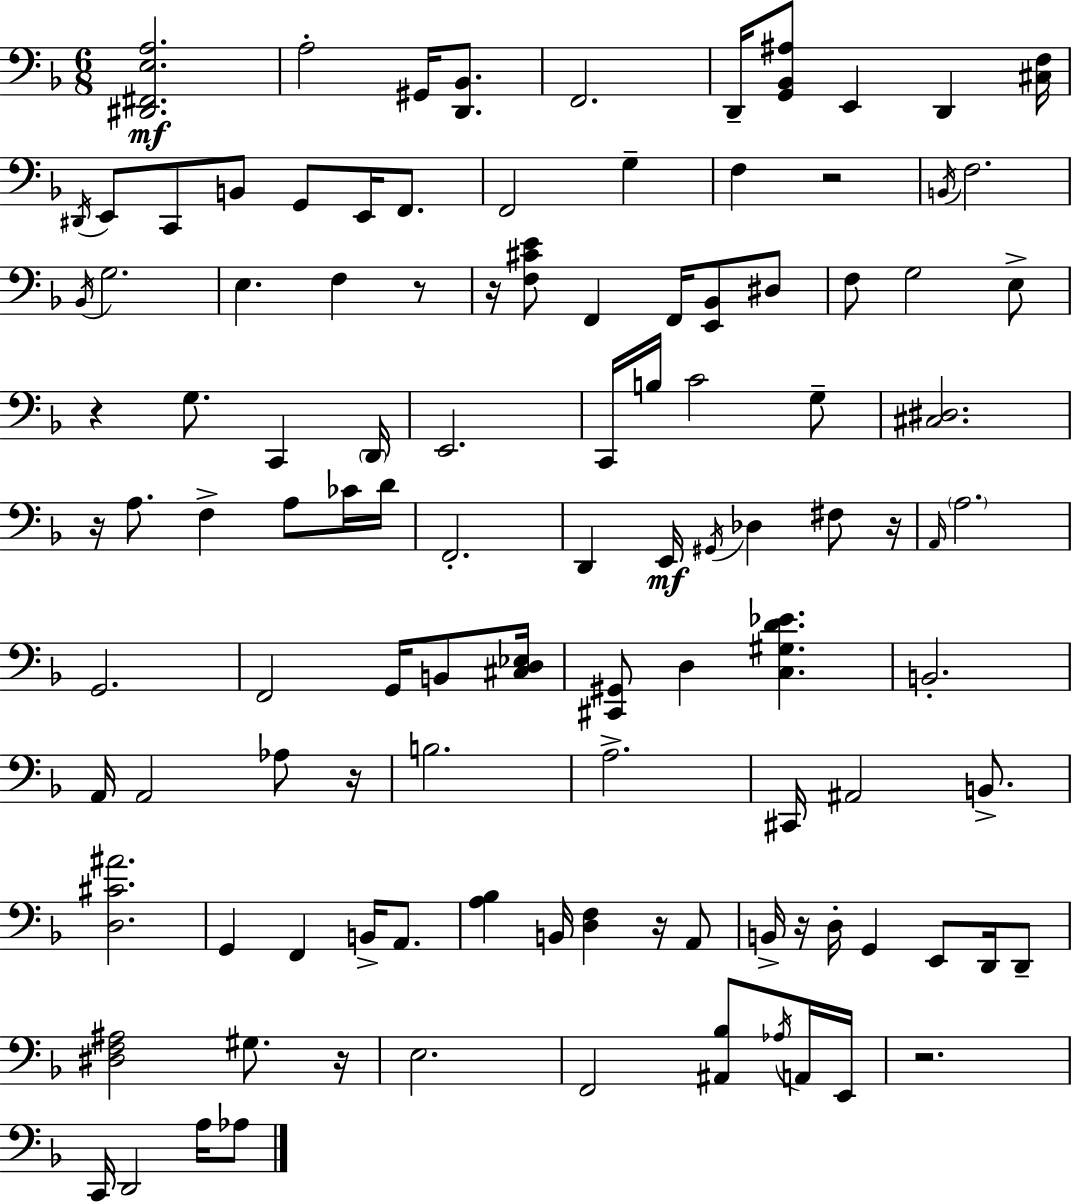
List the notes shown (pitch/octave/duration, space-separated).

[D#2,F#2,E3,A3]/h. A3/h G#2/s [D2,Bb2]/e. F2/h. D2/s [G2,Bb2,A#3]/e E2/q D2/q [C#3,F3]/s {D#2/s} E2/e C2/e B2/e G2/e E2/s F2/e. F2/h G3/q F3/q R/h {B2/s} F3/h. {Bb2/s} G3/h. E3/q. F3/q R/e R/s [F3,C#4,E4]/e F2/q F2/s [E2,Bb2]/e D#3/e F3/e G3/h E3/e R/q G3/e. C2/q D2/s E2/h. C2/s B3/s C4/h G3/e [C#3,D#3]/h. R/s A3/e. F3/q A3/e Cb4/s D4/s F2/h. D2/q E2/s {G#2/s} Db3/q F#3/e R/s {A2/s} A3/h. G2/h. F2/h G2/s B2/e [C#3,D3,Eb3]/s [C#2,G#2]/e D3/q [C3,G#3,D4,Eb4]/q. B2/h. A2/s A2/h Ab3/e R/s B3/h. A3/h. C#2/s A#2/h B2/e. [D3,C#4,A#4]/h. G2/q F2/q B2/s A2/e. [A3,Bb3]/q B2/s [D3,F3]/q R/s A2/e B2/s R/s D3/s G2/q E2/e D2/s D2/e [D#3,F3,A#3]/h G#3/e. R/s E3/h. F2/h [A#2,Bb3]/e {Ab3/s} A2/s E2/s R/h. C2/s D2/h A3/s Ab3/e